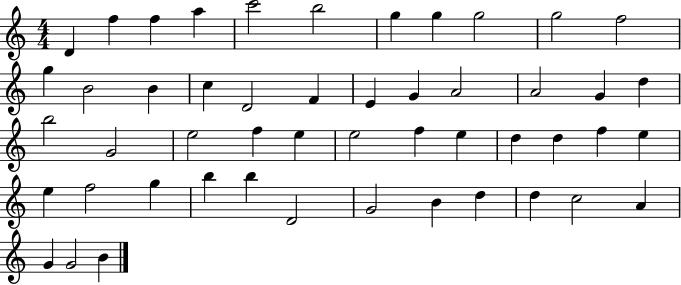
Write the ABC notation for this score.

X:1
T:
M:4/4
L:1/8
K:C
D2 f2 f2 a2 | c'4 b4 | g2 g2 g4 | g4 f4 |
g2 B4 B2 | c2 D4 F2 | E2 G2 A4 | A4 G2 d2 |
b4 G4 | e4 f2 e2 | e4 f2 e2 | d2 d2 f2 e2 |
e2 f4 g2 | b2 b2 D4 | G4 B2 d2 | d2 c4 A2 |
G2 G4 B2 |]